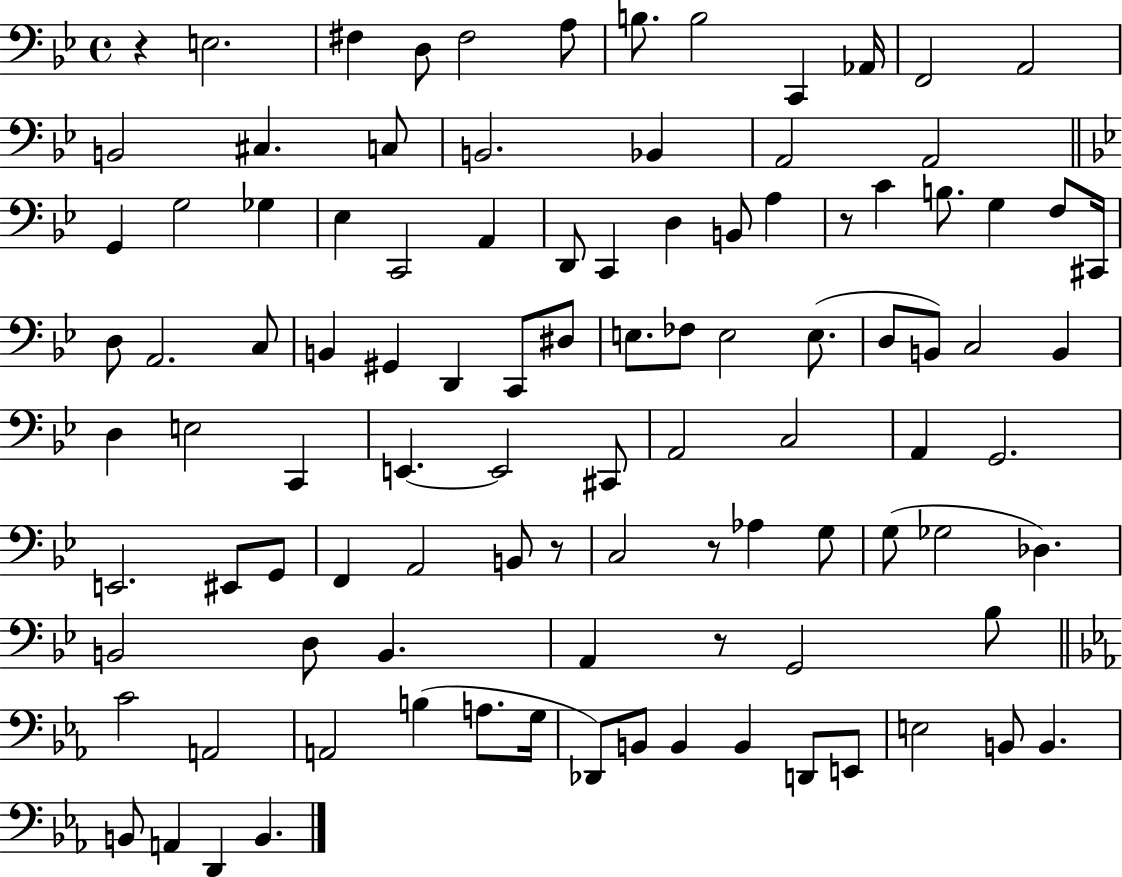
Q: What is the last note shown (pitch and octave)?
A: B2